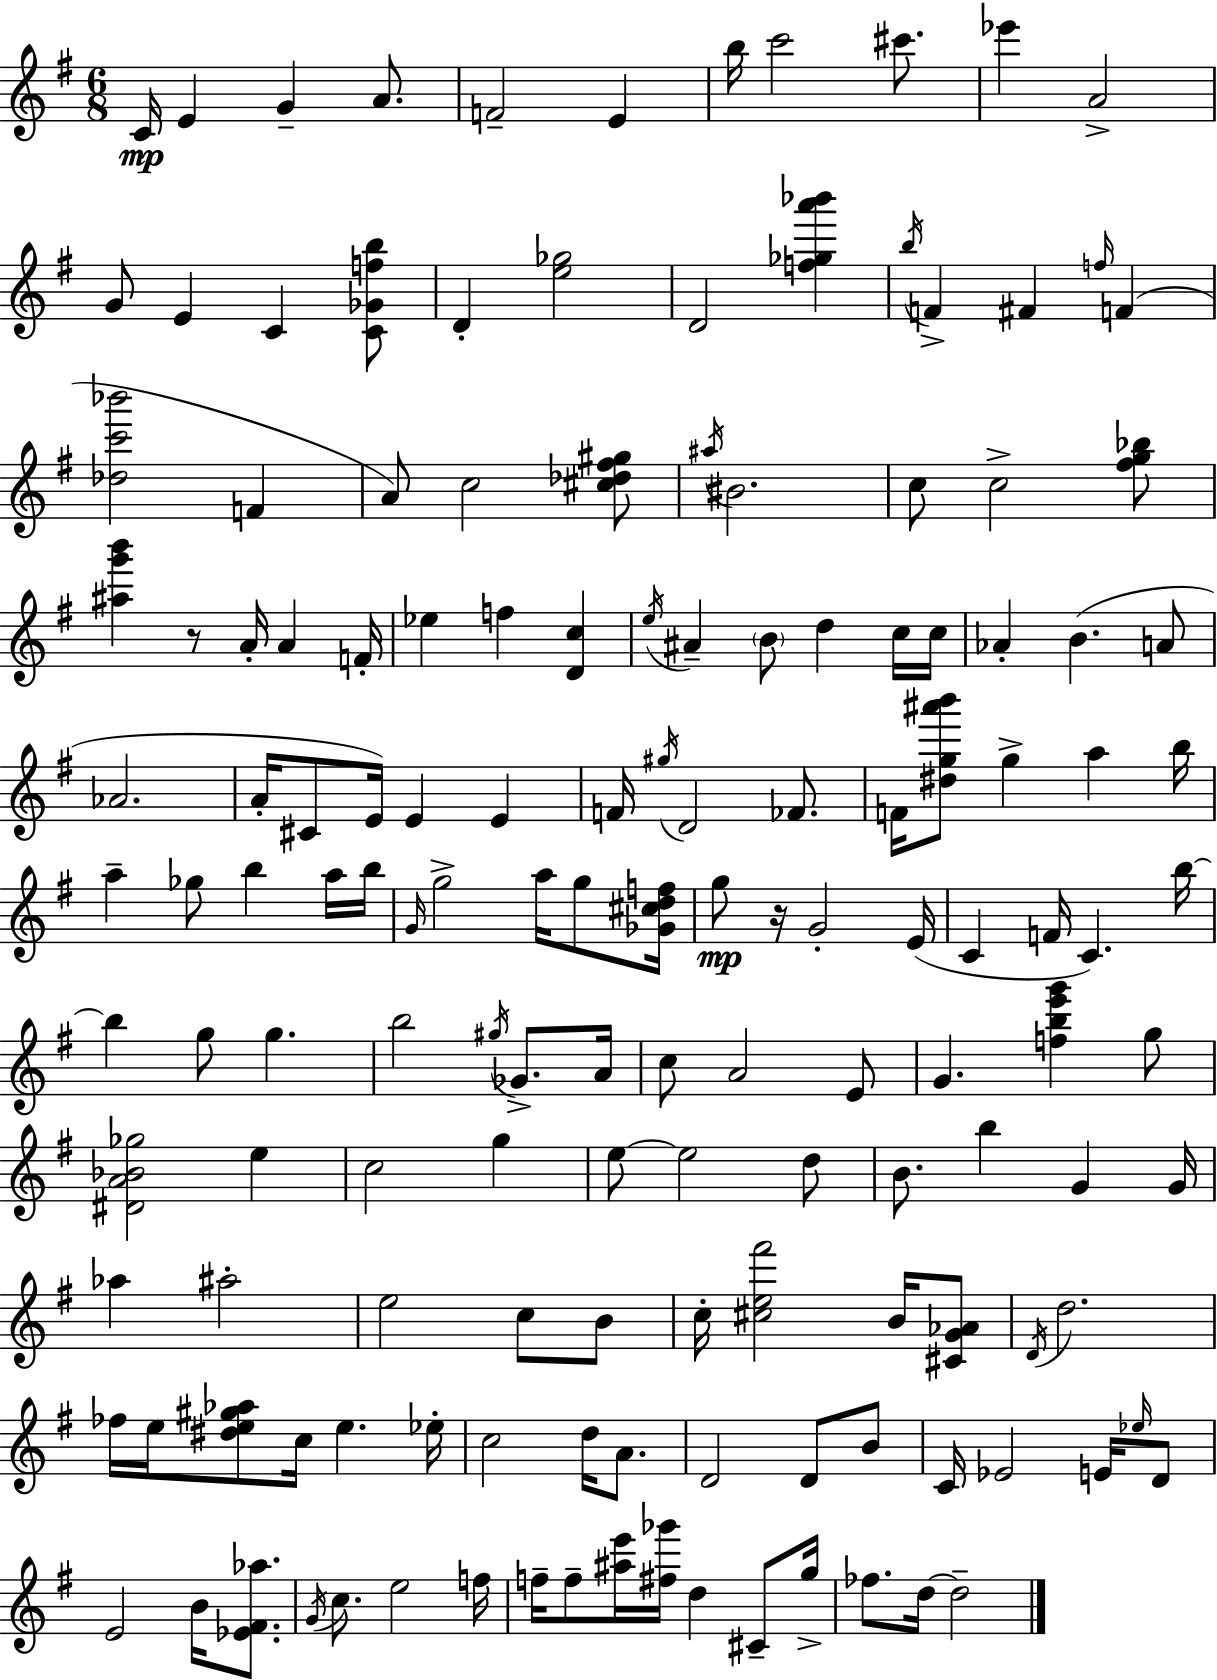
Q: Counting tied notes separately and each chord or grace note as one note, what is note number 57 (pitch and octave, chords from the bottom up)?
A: F4